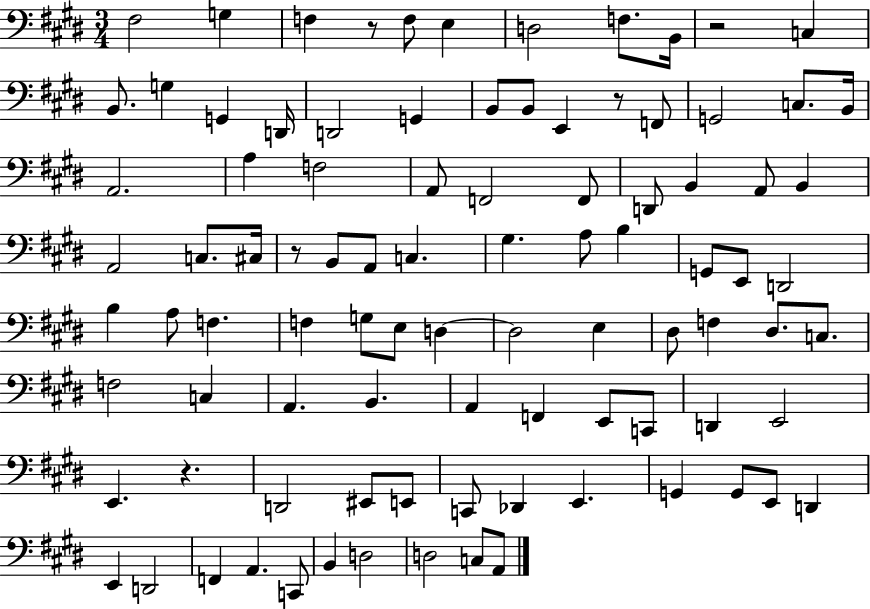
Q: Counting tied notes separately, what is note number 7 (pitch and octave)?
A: F3